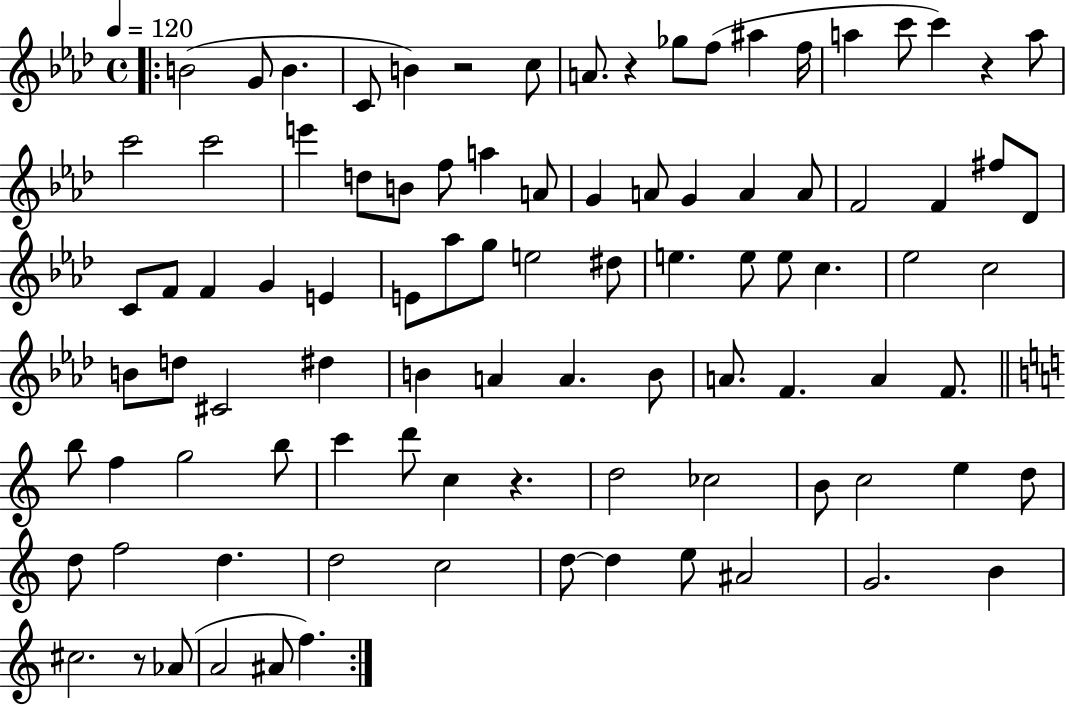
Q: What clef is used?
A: treble